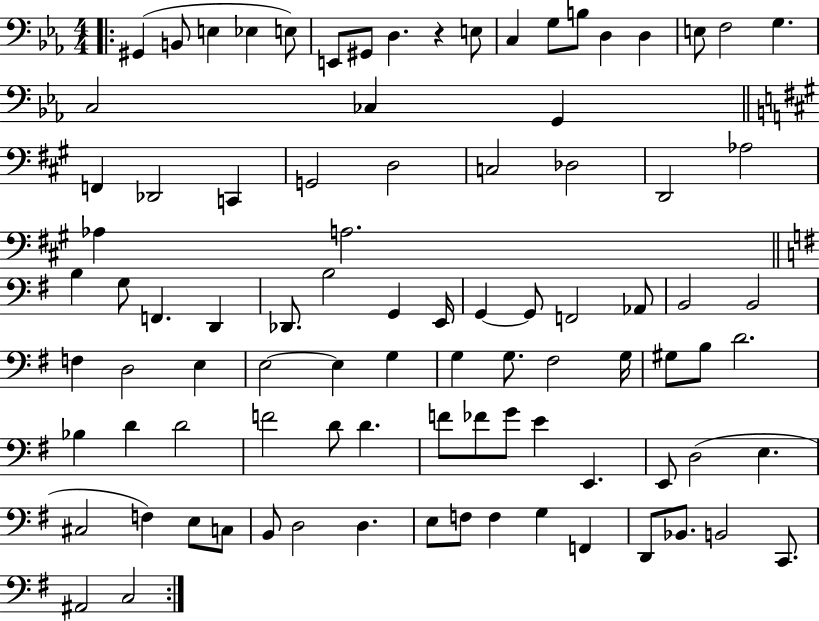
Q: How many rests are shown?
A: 1